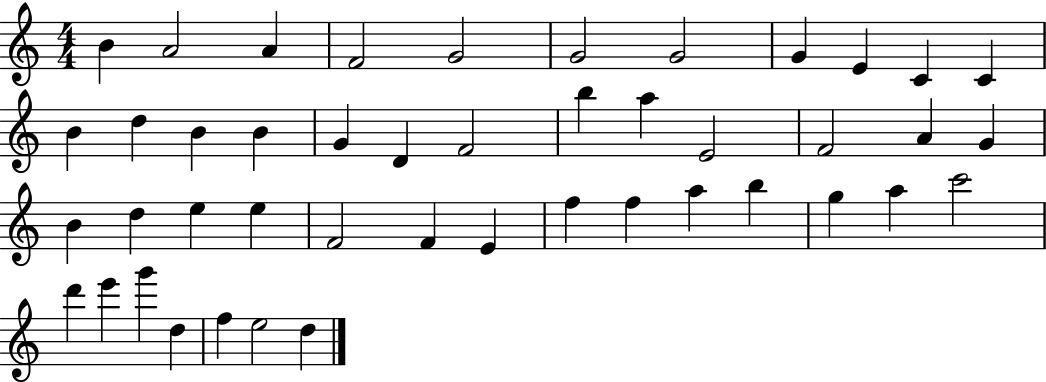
X:1
T:
M:4/4
L:1/8
K:C
B2 A4 A2 | F4 G4 | G4 G4 | G2 E2 C2 C2 |
B2 d2 B2 B2 | G2 D2 F4 | b2 a2 E4 | F4 A2 G2 |
B2 d2 e2 e2 | F4 F2 E2 | f2 f2 a2 b2 | g2 a2 c'4 |
d'2 e'2 g'2 d2 | f2 e4 d2 |]